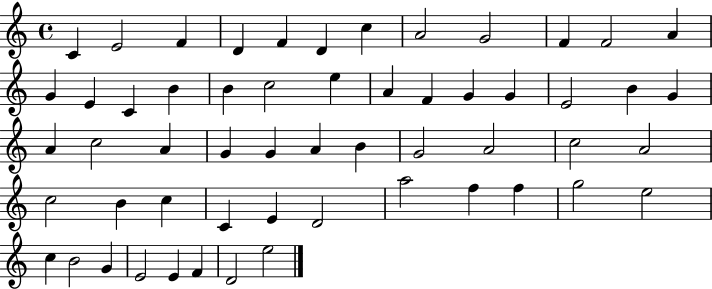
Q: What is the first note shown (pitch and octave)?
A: C4